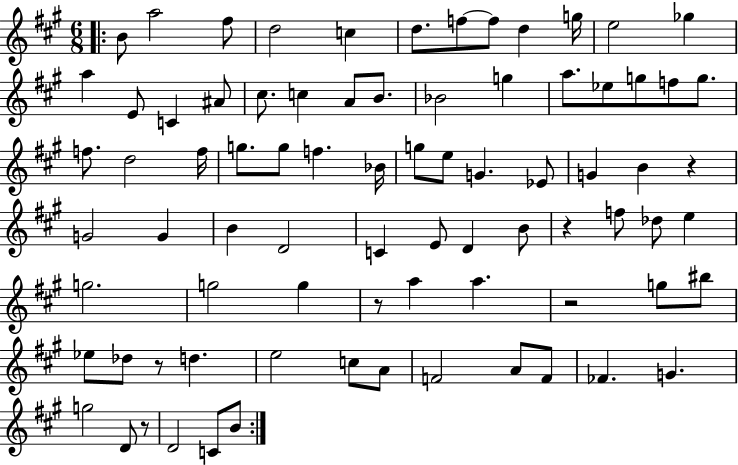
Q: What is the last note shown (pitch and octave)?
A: B4